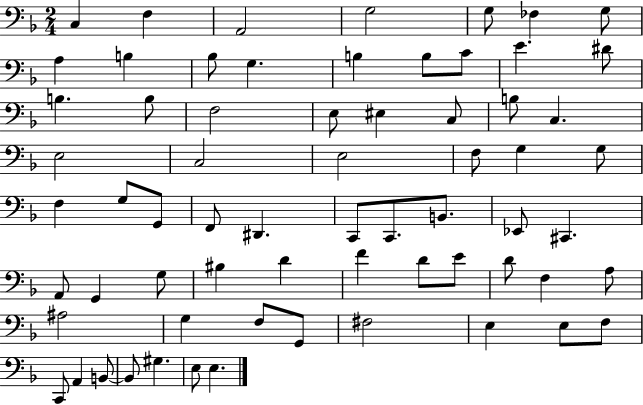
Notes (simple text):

C3/q F3/q A2/h G3/h G3/e Fb3/q G3/e A3/q B3/q Bb3/e G3/q. B3/q B3/e C4/e E4/q. D#4/e B3/q. B3/e F3/h E3/e E#3/q C3/e B3/e C3/q. E3/h C3/h E3/h F3/e G3/q G3/e F3/q G3/e G2/e F2/e D#2/q. C2/e C2/e. B2/e. Eb2/e C#2/q. A2/e G2/q G3/e B#3/q D4/q F4/q D4/e E4/e D4/e F3/q A3/e A#3/h G3/q F3/e G2/e F#3/h E3/q E3/e F3/e C2/e A2/q B2/e B2/e G#3/q. E3/e E3/q.